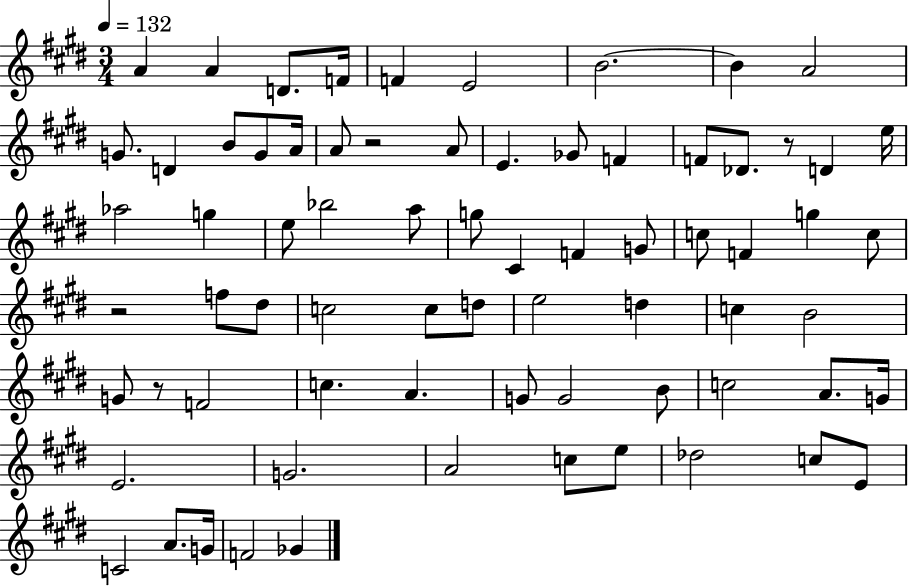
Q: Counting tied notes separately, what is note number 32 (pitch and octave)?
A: G4